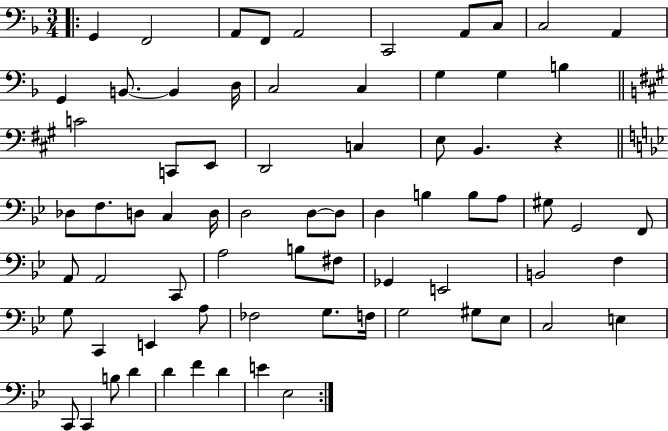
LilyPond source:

{
  \clef bass
  \numericTimeSignature
  \time 3/4
  \key f \major
  \repeat volta 2 { \bar ".|:" g,4 f,2 | a,8 f,8 a,2 | c,2 a,8 c8 | c2 a,4 | \break g,4 b,8.~ b,4 d16 | c2 c4 | g4 g4 b4 | \bar "||" \break \key a \major c'2 c,8 e,8 | d,2 c4 | e8 b,4. r4 | \bar "||" \break \key g \minor des8 f8. d8 c4 d16 | d2 d8~ d8 | d4 b4 b8 a8 | gis8 g,2 f,8 | \break a,8 a,2 c,8 | a2 b8 fis8 | ges,4 e,2 | b,2 f4 | \break g8 c,4 e,4 a8 | fes2 g8. f16 | g2 gis8 ees8 | c2 e4 | \break c,8 c,4 b8 d'4 | d'4 f'4 d'4 | e'4 ees2 | }
}